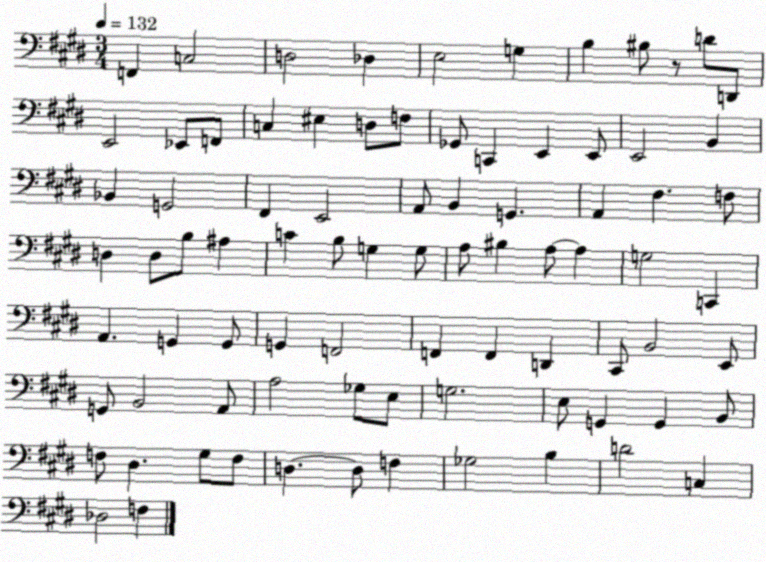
X:1
T:
M:3/4
L:1/8
Q:1/4=132
K:E clef=bass
=F,,2 =C,4 | =D,4 _D,2 | E,4 =G,2 | B,2 ^B, z =D =D,, |
E,,4 _E,, =F,, | =C,2 ^E,2 =D, =F, | _G,, =C,,2 E,,2 E,, | E,,4 B,,2 |
_B,,2 =G,,4 | F,,2 E,,4 | A,, B,,2 =G,,3 | A,,2 F,3 =F, |
=D,2 =D, B, ^A,2 | =C2 B, =G,2 =G, | A, ^B,2 A,- A,2 | =G,4 =C,,2 |
A,,3 =G,,2 =G,, | =G,,2 =F,,4 | =F,,2 =F,,2 =D,,2 | C,, B,,4 E,, |
=G,, B,,4 A,, | A,4 _G, E, | =G,6 | E, =G,,2 =G,,2 B,, |
=F, D,3 G, =F, | =D,3- =D, =F,2 | _G,4 B,2 | =D4 =C,2 |
_D,4 =F,2 |]